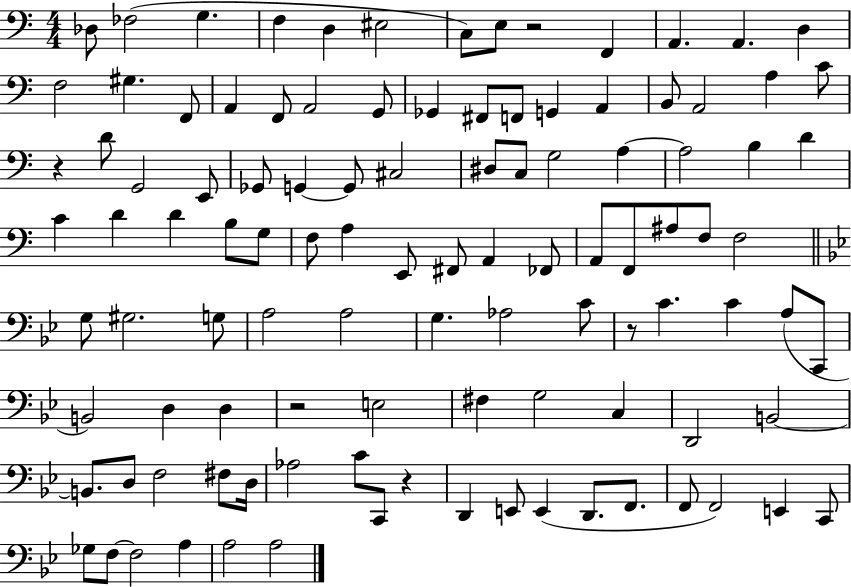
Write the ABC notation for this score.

X:1
T:
M:4/4
L:1/8
K:C clef=bass
_D, (_F,4 G,3 | F,2 D,2 ^E,4 | C,) E, z4 F,,2 | A,,3 A,,3 D,2 |
F,4 ^G,3 F,, | A,,2 F,, A,,4 G,, | _G,,2 ^F,, =F,, =G,,2 A,,2 | B,, A,,4 A,2 C |
z2 D G,,4 E,, | _G,, =G,,2- =G,, ^C,4 | ^D, C, G,4 A,2- | A,4 B,2 D2 |
C2 D2 D2 B, G, | F, A,2 E,, ^F,, A,,2 _F,, | A,, F,, ^A, F, F,4 ||
K:Gm clef=bass
G, ^G,6 =G, | A,4 A,4 | G,3 _A,4 C | z C3 C2 (A, C,, |
=B,,4) D,2 D,2 | z4 =E,4 | ^F,2 G,4 C,2 | D,,4 =B,,4- |
=B,,3/2 D, F,4 ^F, D,/2 | _A,4 C C,, z2 | D,,2 =E,, (=E,,2 D,,3/2 F,,3/2 | F,, F,,4) =E,,2 C,, |
_G, F,- F,4 A,2 | A,4 A,4 |]